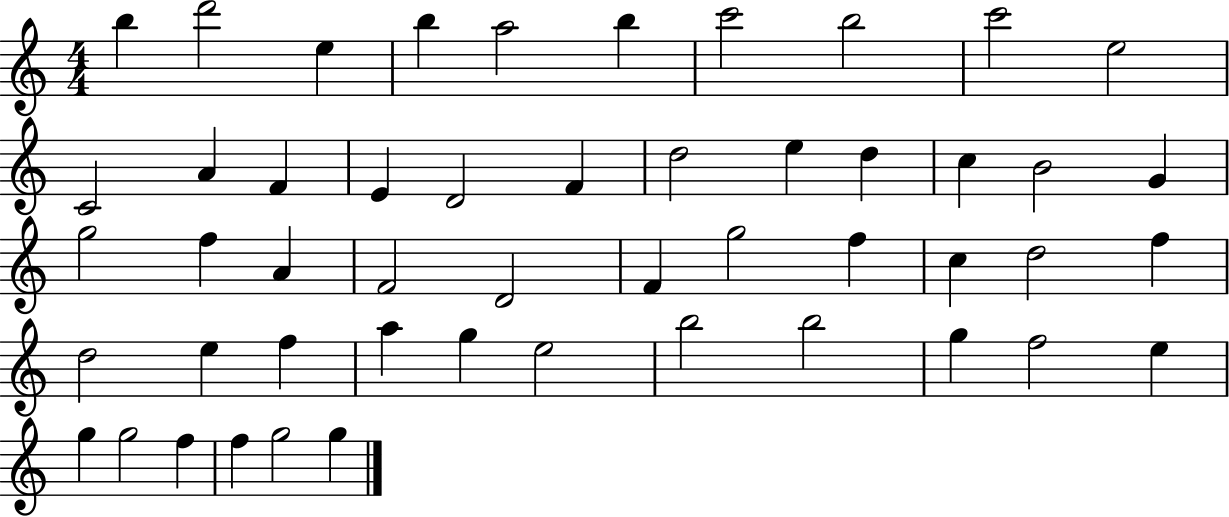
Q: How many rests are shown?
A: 0